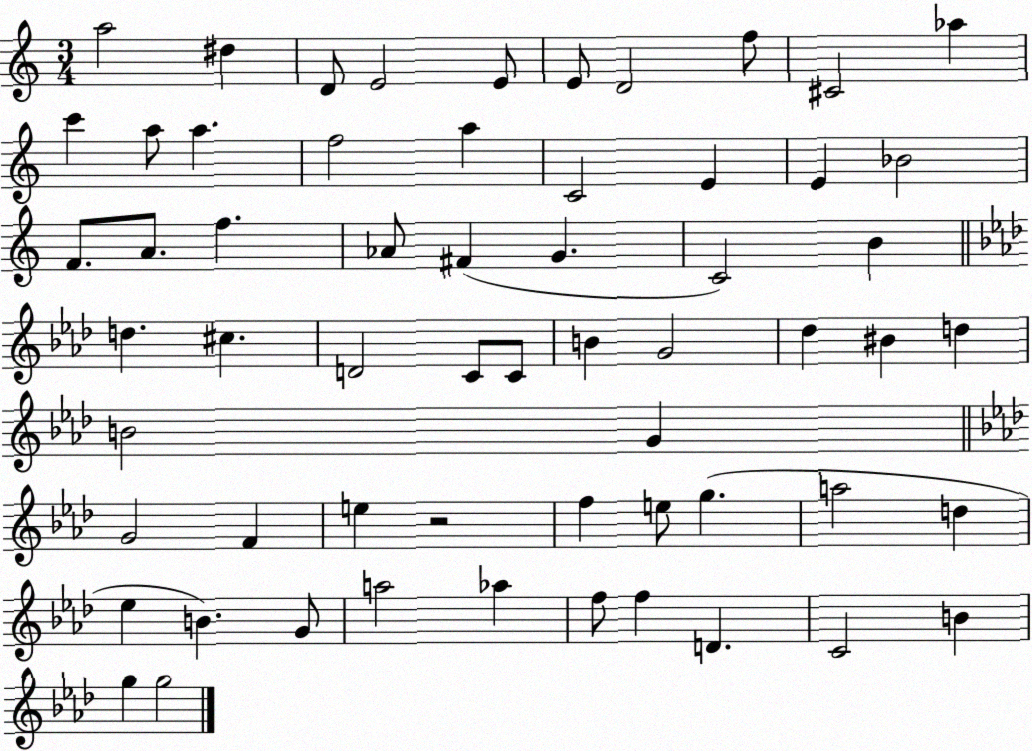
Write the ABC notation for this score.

X:1
T:
M:3/4
L:1/8
K:C
a4 ^d2 | D E4 E | E D4 f | ^C4 _a2 |
c'2 a a3 | f4 a2 | C4 E2 | E2 _B4 |
F3/2 A3/2 f3 | _A (^F2 G3 | C4) B2 ||
K:Ab
=d3 ^c3 | =D4 C C | =B2 G4 | d2 ^B2 =d2 |
=B4 G2 ||
K:Ab
G4 F2 | =e2 z4 | f2 =e (g3 | =a4 =d2 |
e2 =B3) G | =a4 _a2 | f f2 =D3 | C4 =B2 |
g2 g4 |]